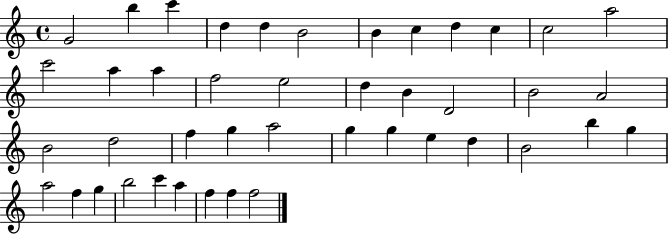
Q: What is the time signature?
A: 4/4